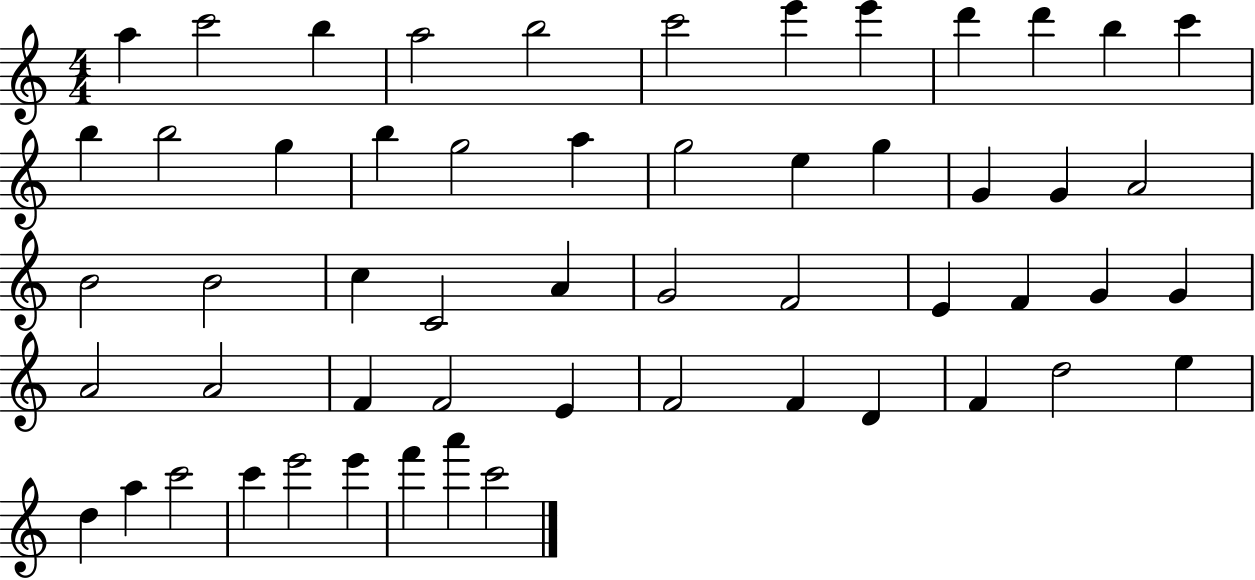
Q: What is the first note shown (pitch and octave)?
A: A5